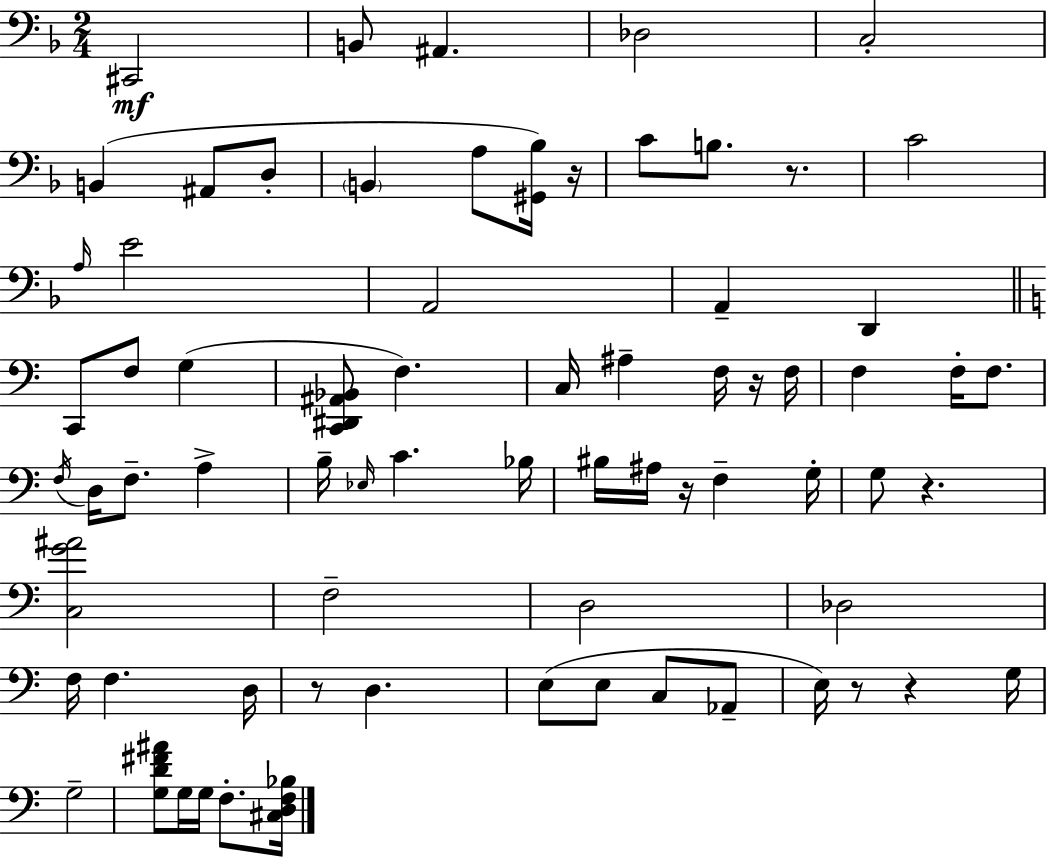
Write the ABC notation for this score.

X:1
T:
M:2/4
L:1/8
K:F clef=bass
!mf!^C,,4 | =B,, ^A,,3 | _D,4 | .C,4 |
(=B,,2 ^A,, .D, | =B,,2 A, [^G,,_B,]/2) z/2 | C =B,3/2 z3/2 | C4 |
{A,/2} E4 | A,,4 | !tenuto!A,,2 D,,2 ||
K:C clef=bass
C,, F, (G,2 | [C,,^D,,^A,,_B,,] F,3) | C,/2 !tenuto!^A,2 F,/2 z/2 F,/2 | F,2 .F,/2 F,3/2 |
{/F,/2} D,/2 !tenuto!F,3/2 !accent!A,2 | !tenuto!B,/2 {_E,/2} C3 _B,/2 | ^B,/2 ^A,/2 z/2 !tenuto!F,2 .G,/2 | G, z3 |
[C,G^A]4 | !tenuto!F,4 | D,4 | _D,4 |
F,/2 F,3 D,/2 | z D,3 | (E, E, C, !tenuto!_A,, | E,/2) z z2 G,/2 |
!tenuto!G,4 | [G,D^F^A] G,/2 G,/2 .=F,3/2 [^C,D,=F,_B,]/2 |]